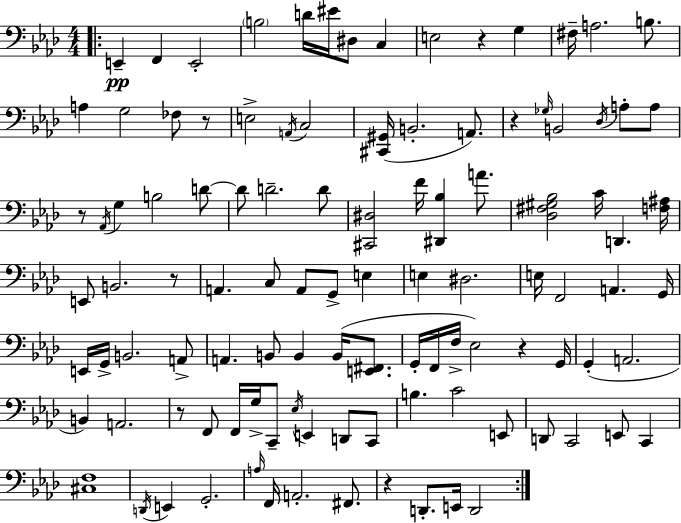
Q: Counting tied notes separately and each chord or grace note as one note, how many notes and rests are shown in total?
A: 107